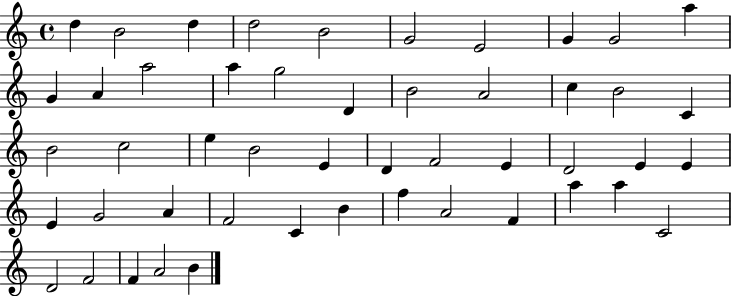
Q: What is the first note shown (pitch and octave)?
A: D5